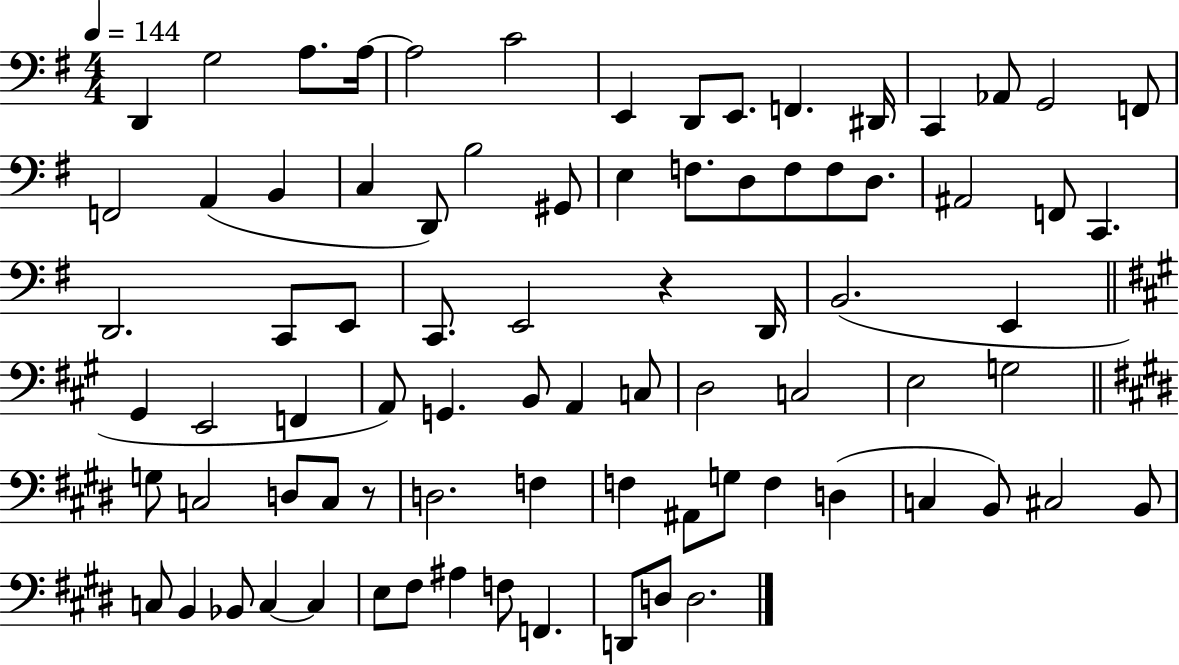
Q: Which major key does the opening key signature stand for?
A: G major